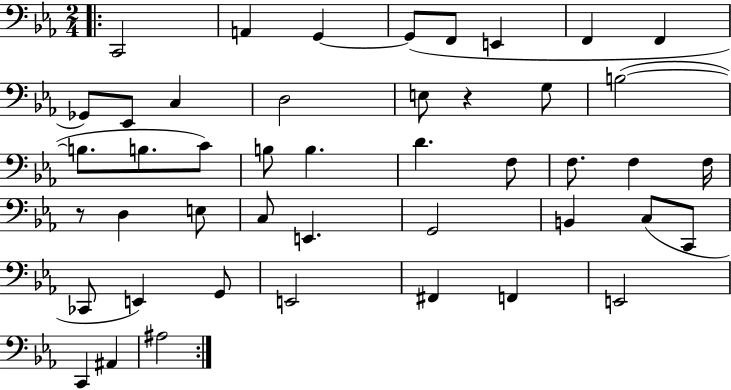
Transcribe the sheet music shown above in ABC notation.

X:1
T:
M:2/4
L:1/8
K:Eb clef=bass
|: C,,4 | =A,,2 G,,2- | (G,, F,, =E,,2 | F,,2 F,,2 |
_G,,) E,, C,2 | D,4 | =E, z2 G, | (=B,4- |
=B,3/2 =B,3/2 C) | =B, =B,3 | D3 F, | F,3/2 F,2 F,/2 |
z D,2 =E, | C, =E,,3 | G,,4 | =B,,2 (C, C,, |
_C,, =E,,2) G,, | =E,,4 | ^F,,2 =F,,2 | =E,,4 |
C,,2 ^A,,2 | ^A,4 :|